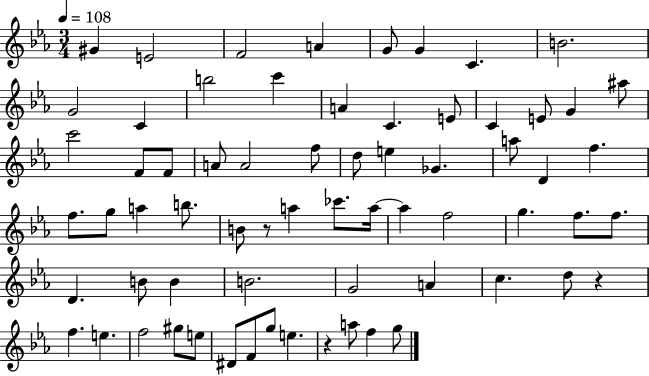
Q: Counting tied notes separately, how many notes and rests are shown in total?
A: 67